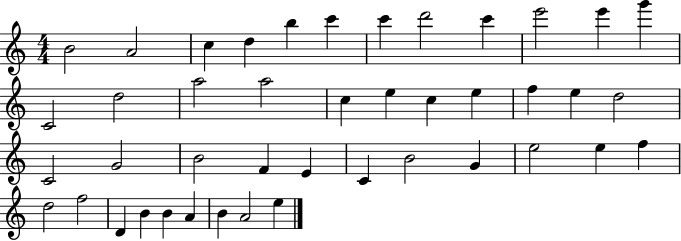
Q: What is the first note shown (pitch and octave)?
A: B4